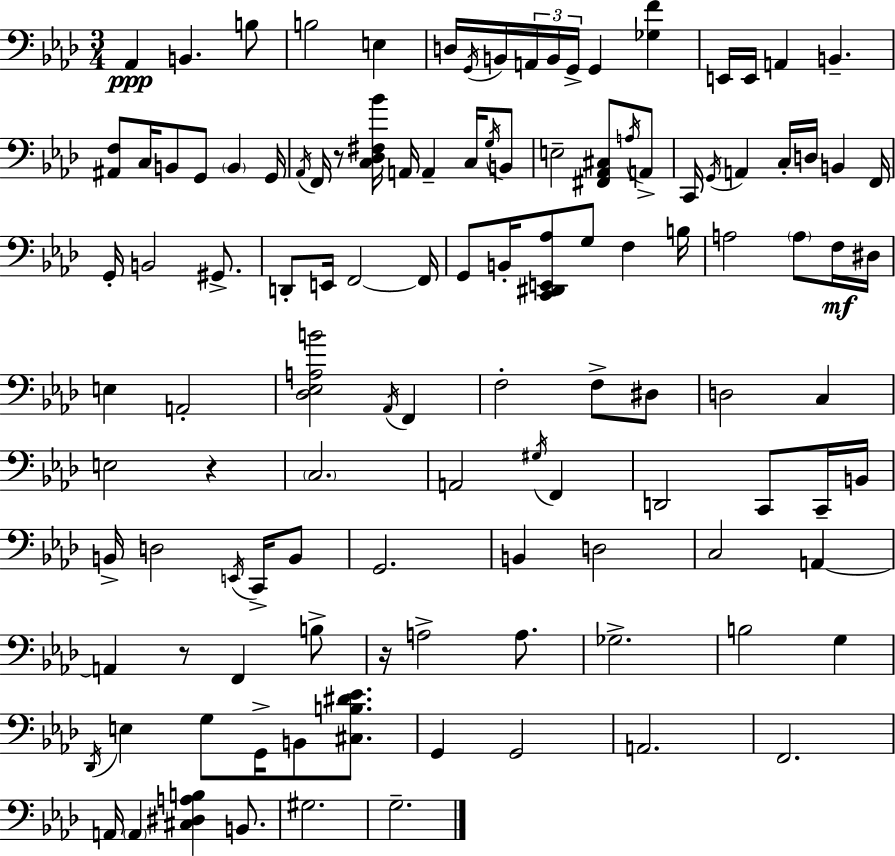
{
  \clef bass
  \numericTimeSignature
  \time 3/4
  \key aes \major
  aes,4\ppp b,4. b8 | b2 e4 | d16 \acciaccatura { g,16 } b,16 \tuplet 3/2 { a,16 b,16 g,16-> } g,4 <ges f'>4 | e,16 e,16 a,4 b,4.-- | \break <ais, f>8 c16 b,8 g,8 \parenthesize b,4 g,16 | \acciaccatura { aes,16 } f,16 r8 <c des fis bes'>16 a,16 a,4-- c16 \acciaccatura { g16 } b,8 | e2-- <fis, aes, cis>8 \acciaccatura { a16 } a,8-> | c,16 \acciaccatura { g,16 } a,4 c16-. d16 b,4 f,16 | \break g,16-. b,2 gis,8.-> | d,8-. e,16 f,2~ f,16 | g,8 b,16-. <c, dis, e, aes>8 g8 f4 b16 | a2 \parenthesize a8 f16\mf dis16 | \break e4 a,2-. | <des ees a b'>2 \acciaccatura { aes,16 } f,4 | f2-. f8-> dis8 | d2 c4 | \break e2 r4 | \parenthesize c2. | a,2 \acciaccatura { gis16 } f,4 | d,2 c,8 c,16-- b,16 | \break b,16-> d2 \acciaccatura { e,16 } c,16-> b,8 | g,2. | b,4 d2 | c2 a,4~ | \break a,4 r8 f,4 b8-> | r16 a2-> a8. | ges2.-> | b2 g4 | \break \acciaccatura { des,16 } e4 g8 g,16-> b,8 <cis b dis' ees'>8. | g,4 g,2 | a,2. | f,2. | \break a,16 \parenthesize a,4 <cis dis a b>4 b,8. | gis2. | g2.-- | \bar "|."
}